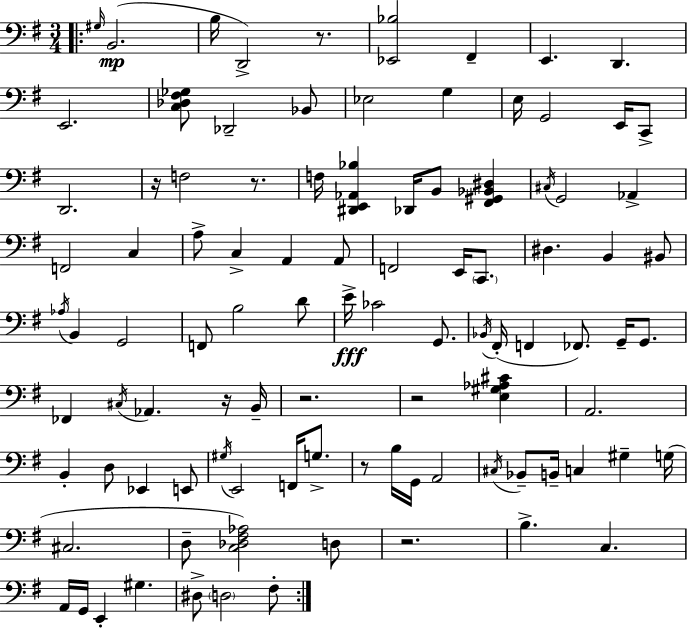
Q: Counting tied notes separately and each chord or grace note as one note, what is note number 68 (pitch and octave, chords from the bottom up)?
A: F2